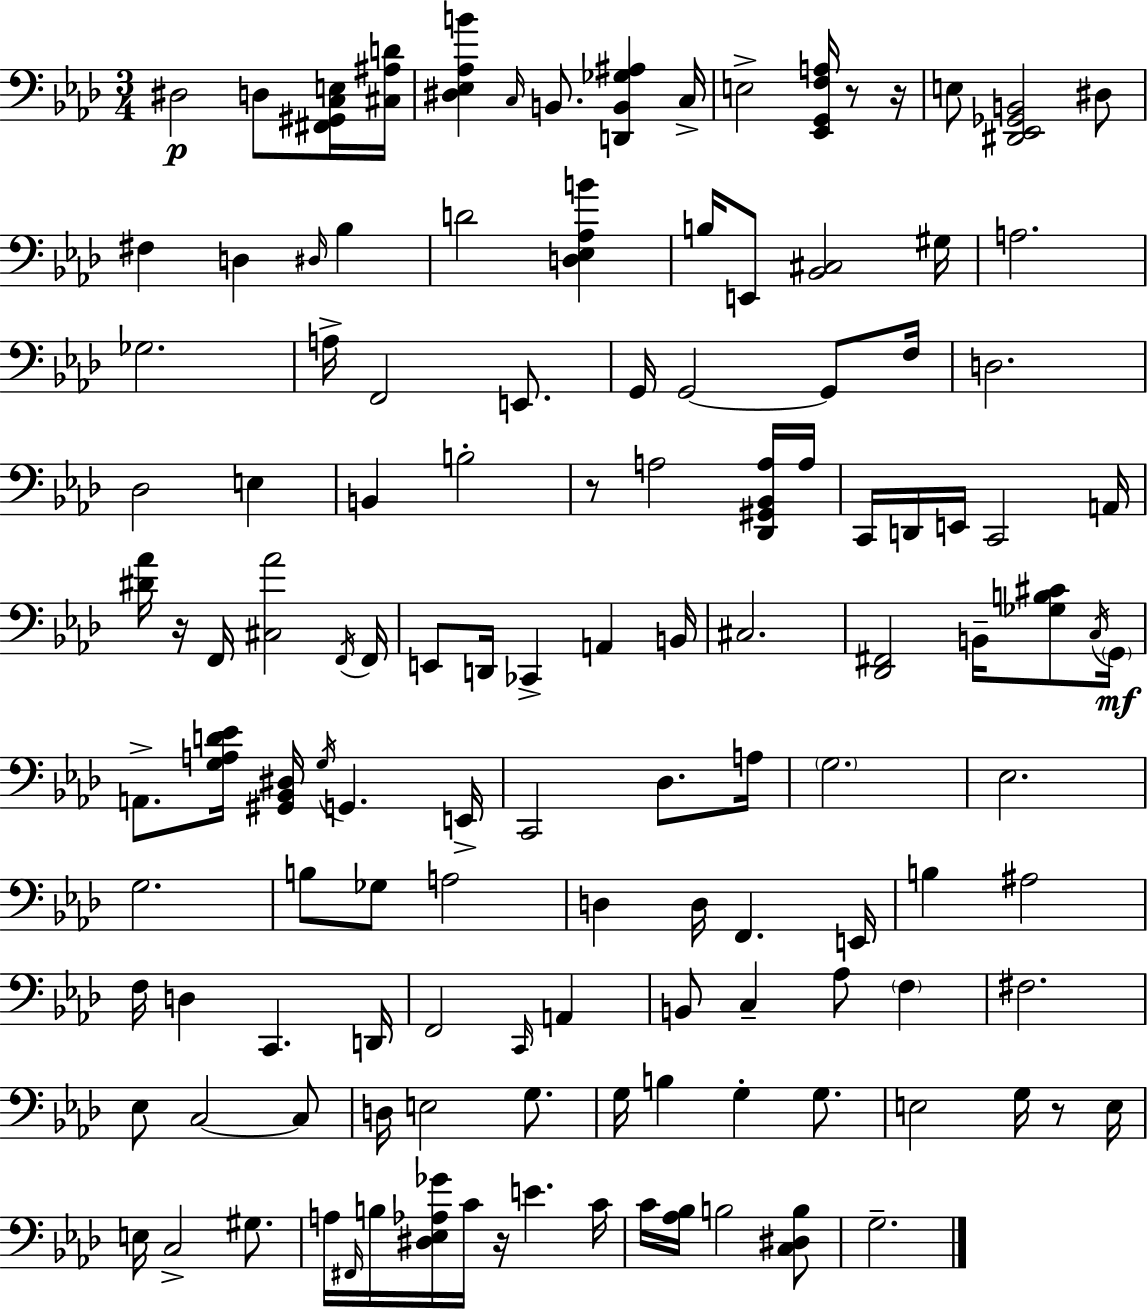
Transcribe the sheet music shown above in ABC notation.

X:1
T:
M:3/4
L:1/8
K:Ab clef=bass
!p!^D,4 =D, [^F,,^G,,C,=E,]/2 [^C,^A,=D]/2 | [^D,E,A,=B]2 {C,/2} =B,,3/2 [=D,,=B,,_G,^A,]2 !accent!C,/2 | !accent!=E,4 [_E,,G,,F,=A,]/2 z z/2 | =E, [^D,,_E,,_G,,=B,,]4 ^D, |
^F,2 =D,2 {^D,/2} B,2 | =D4 [=D,E,A,=B]2 | =B,/2 =E,, [_B,,^C,]4 ^G,/2 | =A,6 |
_G,6 | !accent!=A,/2 F,,4 =E,,3/2 | G,,/2 G,,4- G,, F,/2 | =D,6 |
D,4 =E,2 | =B,,2 .=B,4 | z =A,4 [D,,^G,,B,,=A,]/2 =A,/2 | C,,/2 =D,,/2 =E,,/2 C,,4 =A,,/2 |
[^DA]/2 z/2 F,,/2 [^C,A]4 {/F,,/2} F,,/2 | =E,, =D,,/2 !accent!_C,,2 =A,,2 =B,,/2 | ^C,6 | [D,,^F,,]4 !tenuto!=B,,/2 [_G,=B,^C] {/=C,/2} !mf!=G,,/2 |
!accent!=A,,3/2 [G,=A,=DE]/2 [^G,,B,,^D,]/2 {/=G,/2} =G,,3 !accent!=E,,/2 | C,,4 D,3/2 =A,/2 | G,6 | E,6 |
G,6 | =B, _G, =A,4 | =D,2 =D,/2 F,,3 =E,,/2 | =B,2 ^A,4 |
F,/2 =D,2 C,,3 =D,,/2 | F,,4 {C,,/2} =A,,2 | =B,, !tenuto!C,2 A, F,2 | ^F,6 |
E, C,4- C, | =D,/2 =E,4 G,3/2 | G,/2 =B,2 .G,2 G,3/2 | =E,4 G,/2 z =E,/2 |
=E,/2 !accent!C,4 ^G,3/2 | =A,/2 {^F,,/2} =B,/2 [^D,E,_A,_G]/2 C/2 z/2 =E3 C/2 | C/2 [A,B,]/2 =B,4 [C,^D,=B,] | !tenuto!G,6 |]